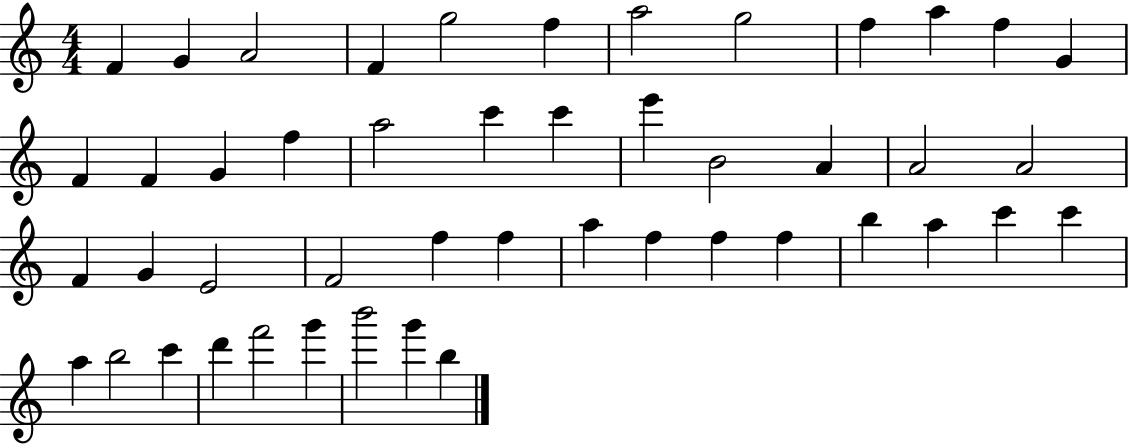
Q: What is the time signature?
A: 4/4